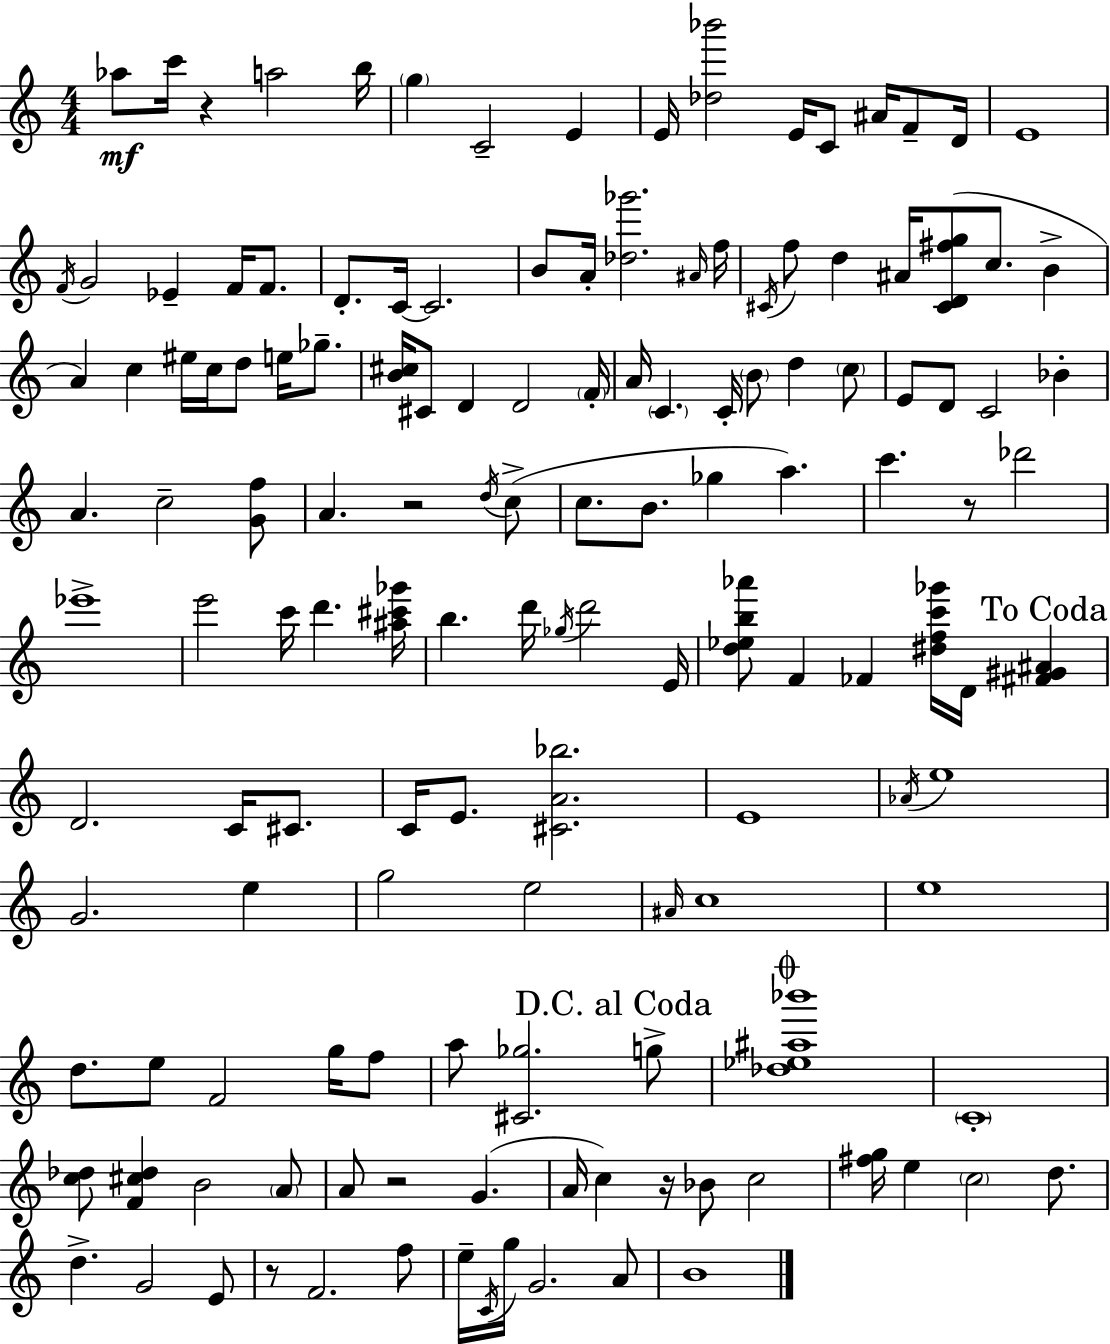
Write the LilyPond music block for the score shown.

{
  \clef treble
  \numericTimeSignature
  \time 4/4
  \key a \minor
  aes''8\mf c'''16 r4 a''2 b''16 | \parenthesize g''4 c'2-- e'4 | e'16 <des'' bes'''>2 e'16 c'8 ais'16 f'8-- d'16 | e'1 | \break \acciaccatura { f'16 } g'2 ees'4-- f'16 f'8. | d'8.-. c'16~ c'2. | b'8 a'16-. <des'' ges'''>2. \grace { ais'16 } f''16 | \acciaccatura { cis'16 } f''8 d''4 ais'16 <cis' d' fis'' g''>8( c''8. b'4-> | \break a'4) c''4 eis''16 c''16 d''8 e''16 ges''8.-- | <b' cis''>16 cis'8 d'4 d'2 \parenthesize f'16-. | a'16 \parenthesize c'4. c'16-. \parenthesize b'8 d''4 \parenthesize c''8 | e'8 d'8 c'2 bes'4-. | \break a'4. c''2-- <g' f''>8 | a'4. r2 \acciaccatura { d''16 }( c''8-> | c''8. b'8. ges''4 a''4.) | c'''4. r8 des'''2 | \break ees'''1-> | e'''2 c'''16 d'''4. <ais'' cis''' ges'''>16 | b''4. d'''16 \acciaccatura { ges''16 } d'''2 e'16 | <d'' ees'' b'' aes'''>8 f'4 fes'4 <dis'' f'' c''' ges'''>16 d'16 <fis' gis' ais'>4 | \break \once \override Score.RehearsalMark.break-visibility = #begin-of-line-invisible \once \override Score.RehearsalMark.self-alignment-X = #RIGHT \mark "To Coda" d'2. c'16 cis'8. | c'16 e'8. <cis' a' bes''>2. | e'1 | \acciaccatura { aes'16 } e''1 | \break g'2. e''4 | g''2 e''2 | \grace { ais'16 } c''1 | e''1 | \break d''8. e''8 f'2 g''16 f''8 | a''8 <cis' ges''>2. g''8-> | \once \override Score.RehearsalMark.break-visibility = #begin-of-line-invisible \once \override Score.RehearsalMark.self-alignment-X = #RIGHT \mark "D.C. al Coda" <>^\markup { \musicglyph "scripts.coda" } <des'' ees'' ais'' bes'''>1 | \parenthesize c'1-. | \break <c'' des''>8 <f' cis'' des''>4 b'2 \parenthesize a'8 | a'8 r2 g'4.( | a'16 c''4) r16 bes'8 c''2 | <fis'' g''>16 e''4 \parenthesize c''2 d''8. | \break d''4.-> g'2 e'8 | r8 f'2. f''8 | e''16-- \acciaccatura { c'16 } g''16 g'2. a'8 | b'1 | \break \bar "|."
}